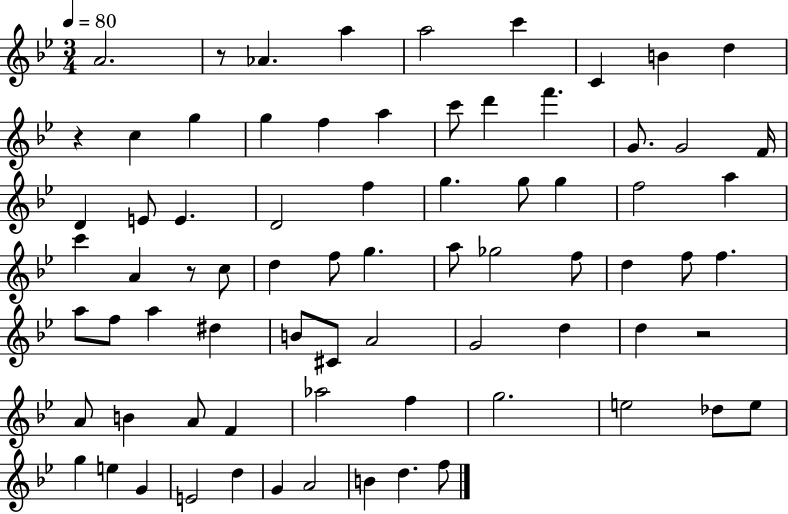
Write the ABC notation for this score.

X:1
T:
M:3/4
L:1/8
Q:1/4=80
K:Bb
A6 | z _A3 =a2 | a4 c'2 | C2 =B2 d2 |
z2 c2 g2 | g2 f2 a2 | c' d'2 f'3 | G3/2 G4 F/2 |
D2 =E =E3 | D4 f2 | g3 g g2 | f4 a2 |
c'2 A2 z c | d2 f g3 | a _g4 f | d2 f f3 |
a f a2 ^d2 | =B ^C A4 | G4 d2 | d2 z4 |
A =B2 A F2 | _a4 f2 | g6 | =e4 _d =e |
g2 =e2 G2 | =E4 d2 | G2 A4 | =B2 d3 f |]